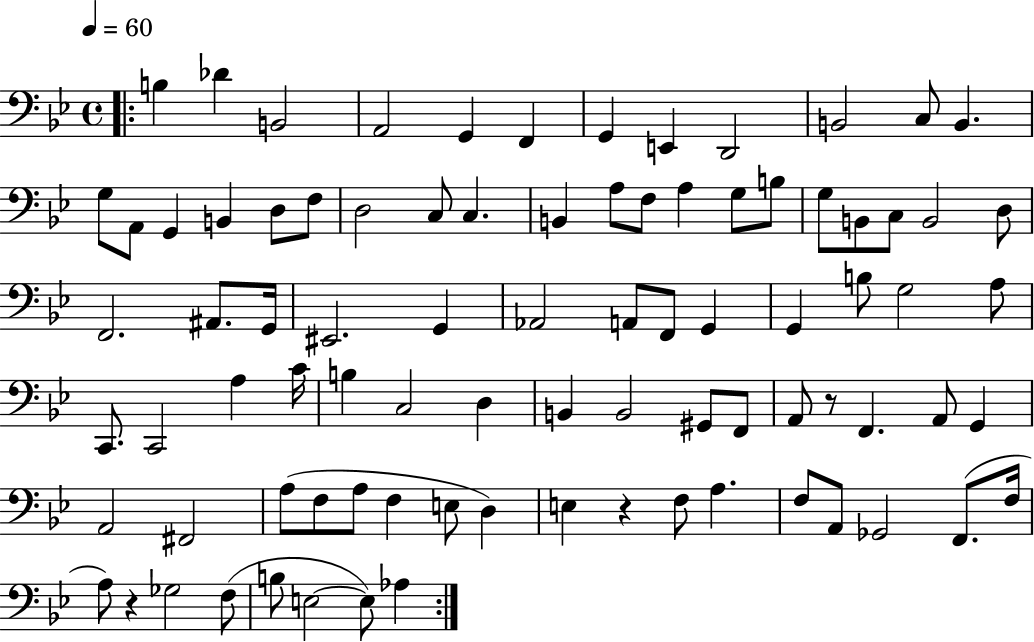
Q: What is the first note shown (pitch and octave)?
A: B3